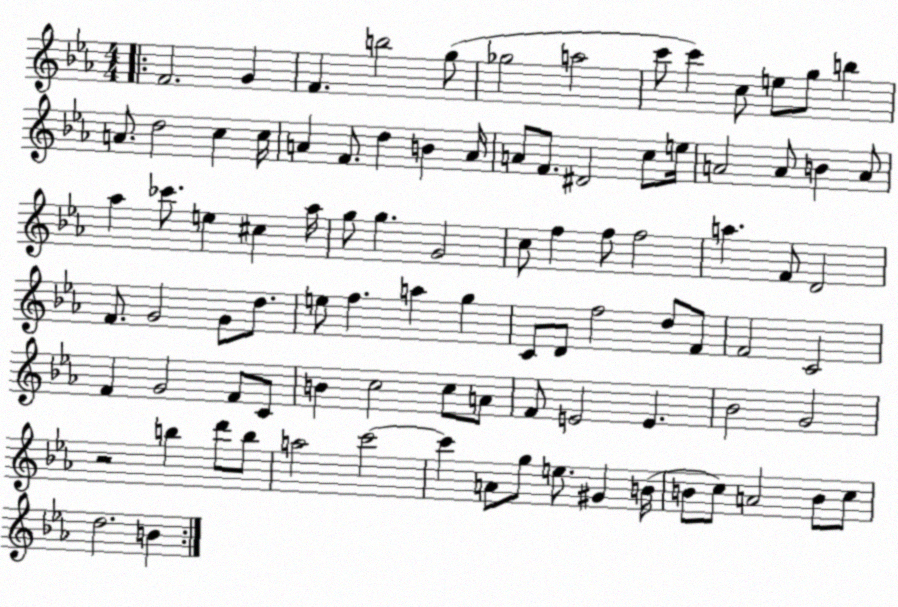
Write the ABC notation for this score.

X:1
T:
M:4/4
L:1/8
K:Eb
|: F6 G2 | F3 =b4 (g | _g4 =a4 | c' c'2) c =e g =b2 |
=A3/2 d4 c2 c/2 | =A2 F3/2 d2 =B2 =A/2 | =A F3/2 ^D4 c =e/2 | =A4 =A =B2 =A |
a2 _c'3/2 =e2 ^c2 a/2 | g g3 G4 | c f2 f f4 | =a3 F D4 |
F3/2 G4 G d3/2 | =e f3 =a2 g2 | C D f4 d F | F4 C4 |
F2 G4 F C | =B2 c4 c =A | F =E4 =E3 | B4 G4 |
z4 =b2 d' =b | =a4 c'4- | c'2 =A g =e3/2 ^G2 (=B/2 | =B c) =A4 =B c |
d6 =B2 :|